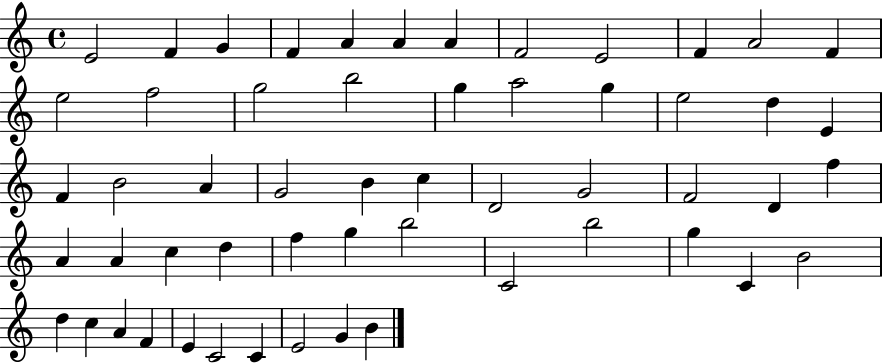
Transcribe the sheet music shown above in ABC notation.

X:1
T:
M:C
L:1/8
K:C
E4 F2 G2 | F2 A2 A2 A2 | F4 E4 | F2 A4 F2 |
e4 f4 | g4 b4 | g2 a4 g2 | e4 d2 E2 |
F2 B4 A2 | G4 B2 c2 | D4 G4 | F4 D2 f2 |
A2 A2 c2 d2 | f2 g2 b4 | C4 b4 | g2 C2 B4 |
d2 c2 A2 F2 | E2 C4 C2 | E4 G2 B2 |]